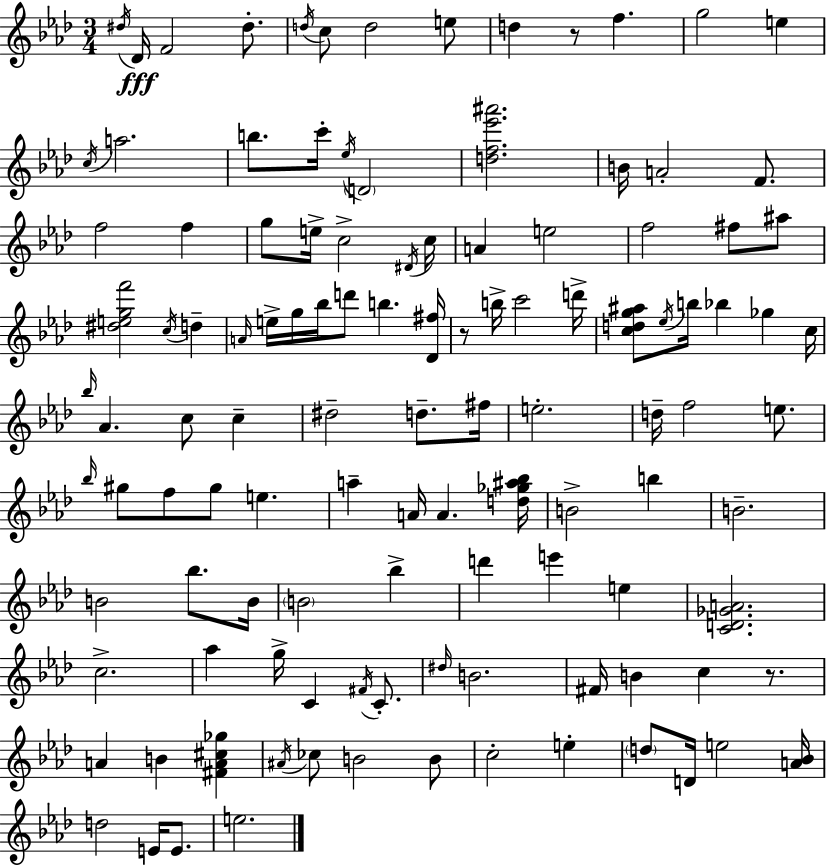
X:1
T:
M:3/4
L:1/8
K:Fm
{/^d/2} !fff!_D/2 F4 .^d3/2 | {/=d/2} c =d4 =e | =d2 z f3 | g4 =e2 |
{/c/2} =a6 | =b3/2 .c'/2 {/e/2} =D4 | [=dfe'^a']6 | =B/2 .=A4 F3/2 |
f4 f2 | g !accent!=e/2 !accent!c4 {/^D/2} c/2 | =A2 =e4 | f4 ^f ^a |
[^d=egf']4 {/c/2} !tenuto!=d2 | {=A/2} !accent!=e/2 g/2 b/2 =d' =b3 [_D^f]/2 | z !accent!=b/2 c'4 !accent!=d'/2 | [c=dg^a] {/e/2} =b/2 _b2 _g2 c/2 |
{b/2} A3 c !tenuto!c2 | !tenuto!^d4 !tenuto!=d3/2 ^f/2 | .=e6 | !tenuto!=d/2 f4 =e3/2 |
{b/2} ^g f ^g =e3 | !tenuto!=a2 =A/2 =A3 [=d_g^ab]/2 | !accent!=B4 =b2 | !tenuto!=B6 |
=B4 _b3/2 =B/2 | =B4 !accent!_b2 | =d'2 =e'2 =e2 | [C=D_G=A]6 |
!accent!c6 | a2 !accent!g/2 C2 {/^F/2} .C3/2 | {^d/2} =B6 | ^F/2 =B2 c2 z3/2 |
=A2 =B2 [^F=A^c_g]2 | {/^A/2} _c =B4 =B | .c4 .=e2 | =d =D/2 =e4 [=AB]/2 |
=d4 =E/2 =E3/2 | =e6 |]